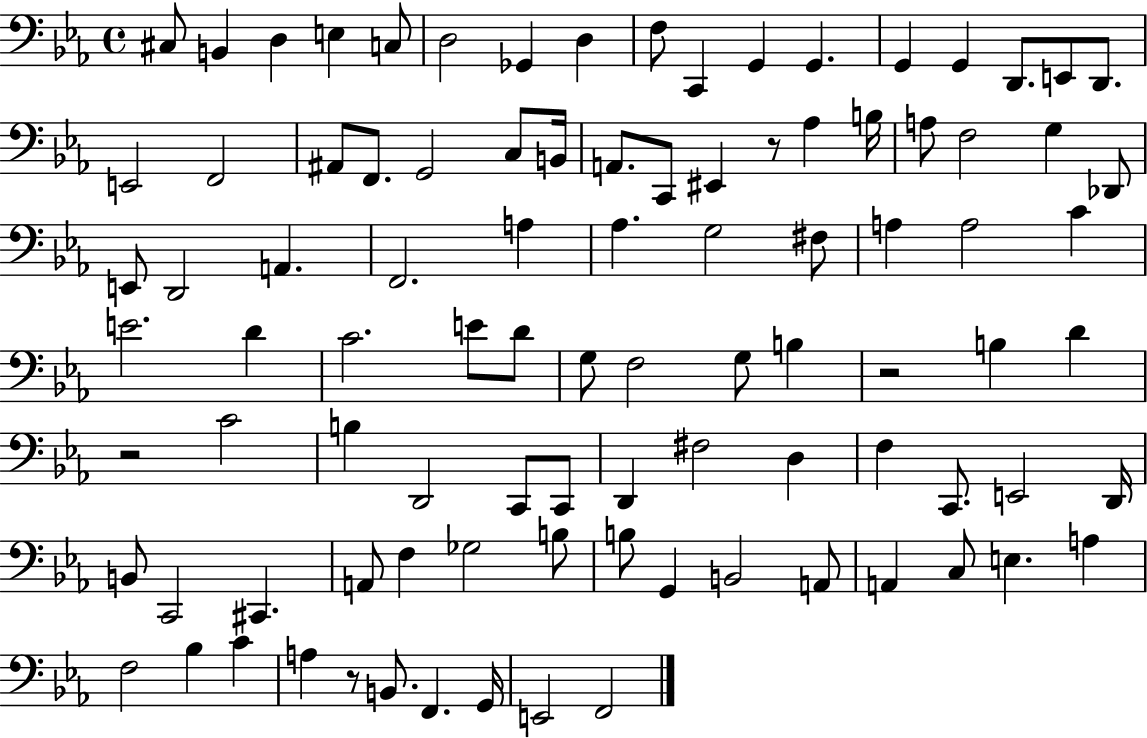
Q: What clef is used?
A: bass